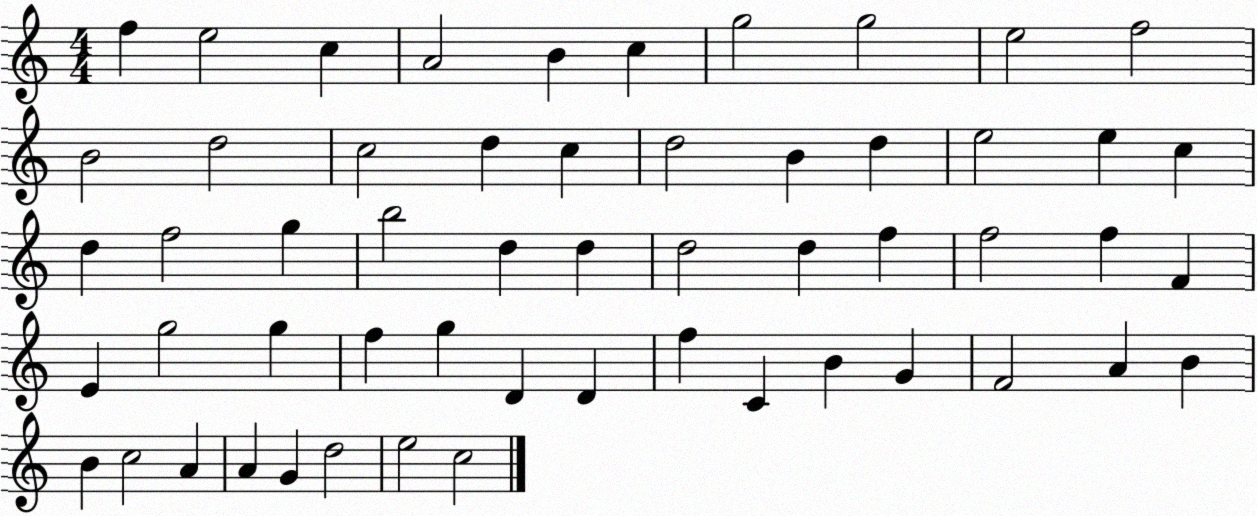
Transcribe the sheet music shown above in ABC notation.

X:1
T:
M:4/4
L:1/8
K:C
f2 e4 c2 | A4 B2 c2 | g4 g4 | e4 f4 |
B4 d4 | c4 d2 c2 | d4 B2 d2 | e4 e2 c2 |
d2 f4 g2 | b4 d2 d2 | d4 d2 f2 | f4 f2 F2 |
E2 g4 g2 | f2 g2 D2 D2 | f2 C2 B2 G2 | F4 A2 B2 |
B2 c4 A2 | A2 G2 d4 | e4 c4 |]